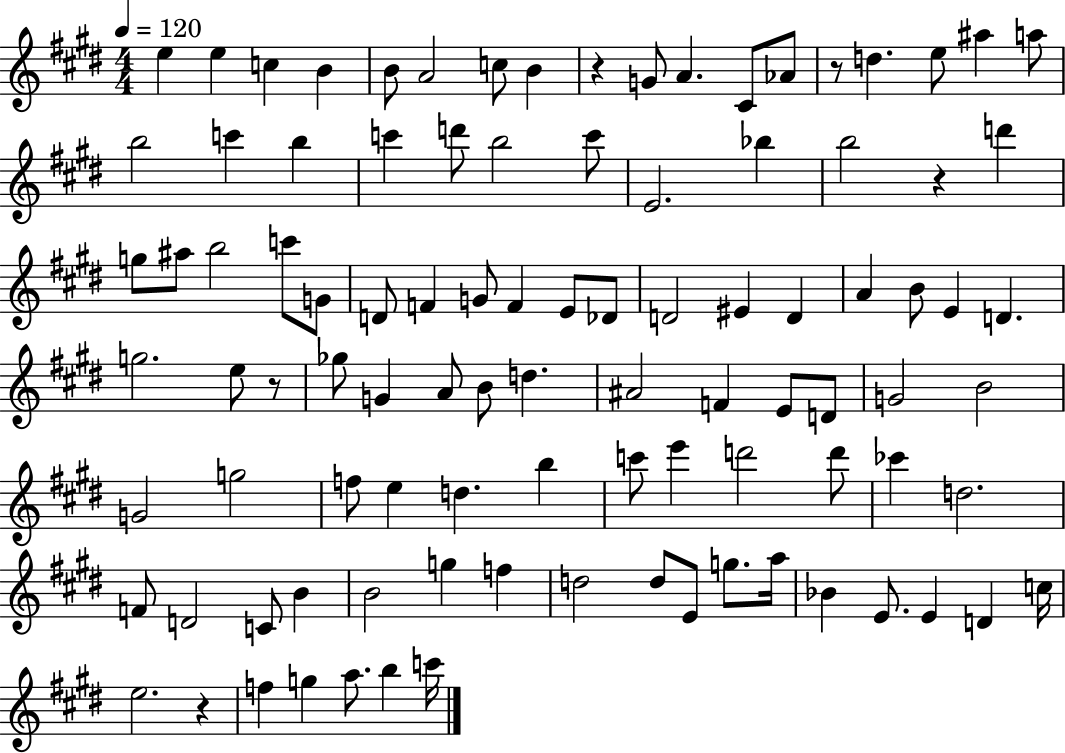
{
  \clef treble
  \numericTimeSignature
  \time 4/4
  \key e \major
  \tempo 4 = 120
  e''4 e''4 c''4 b'4 | b'8 a'2 c''8 b'4 | r4 g'8 a'4. cis'8 aes'8 | r8 d''4. e''8 ais''4 a''8 | \break b''2 c'''4 b''4 | c'''4 d'''8 b''2 c'''8 | e'2. bes''4 | b''2 r4 d'''4 | \break g''8 ais''8 b''2 c'''8 g'8 | d'8 f'4 g'8 f'4 e'8 des'8 | d'2 eis'4 d'4 | a'4 b'8 e'4 d'4. | \break g''2. e''8 r8 | ges''8 g'4 a'8 b'8 d''4. | ais'2 f'4 e'8 d'8 | g'2 b'2 | \break g'2 g''2 | f''8 e''4 d''4. b''4 | c'''8 e'''4 d'''2 d'''8 | ces'''4 d''2. | \break f'8 d'2 c'8 b'4 | b'2 g''4 f''4 | d''2 d''8 e'8 g''8. a''16 | bes'4 e'8. e'4 d'4 c''16 | \break e''2. r4 | f''4 g''4 a''8. b''4 c'''16 | \bar "|."
}